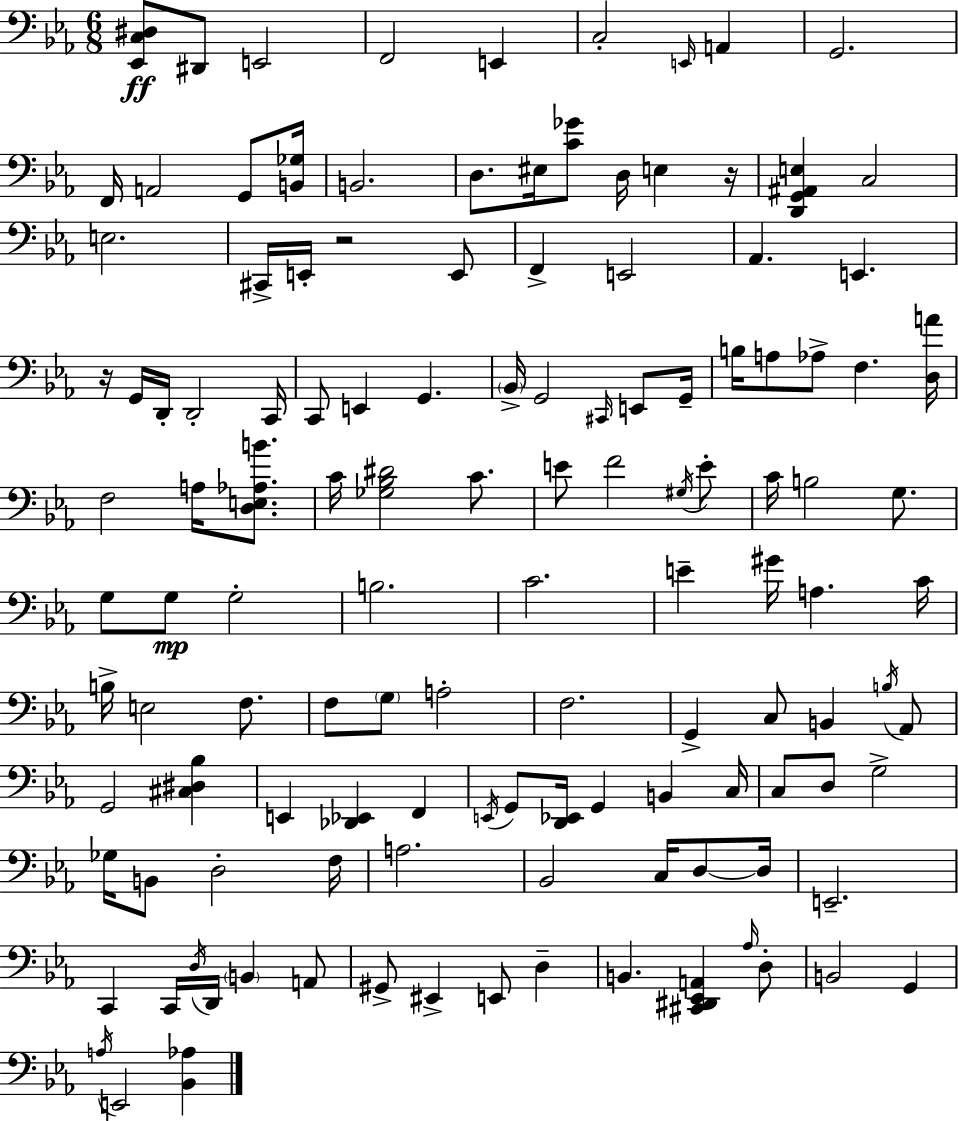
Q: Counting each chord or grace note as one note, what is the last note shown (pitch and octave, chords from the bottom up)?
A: [Bb2,Ab3]